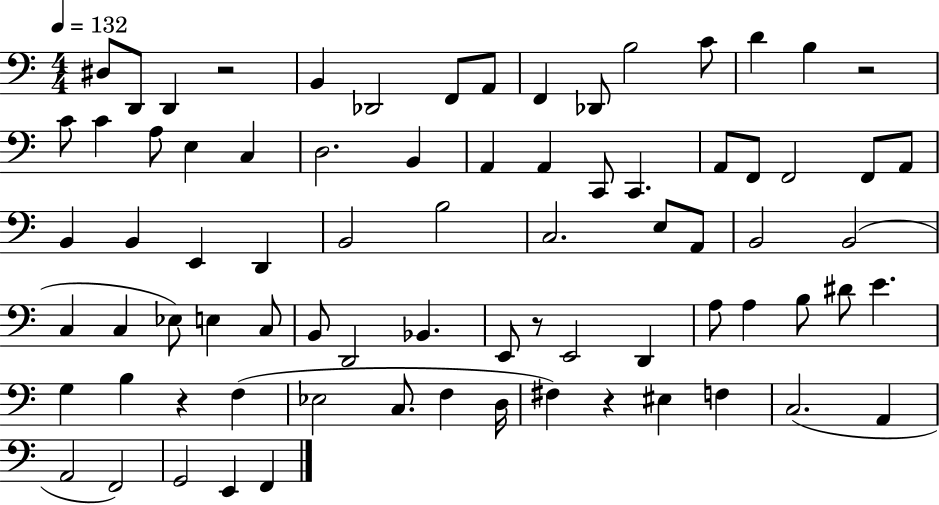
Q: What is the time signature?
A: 4/4